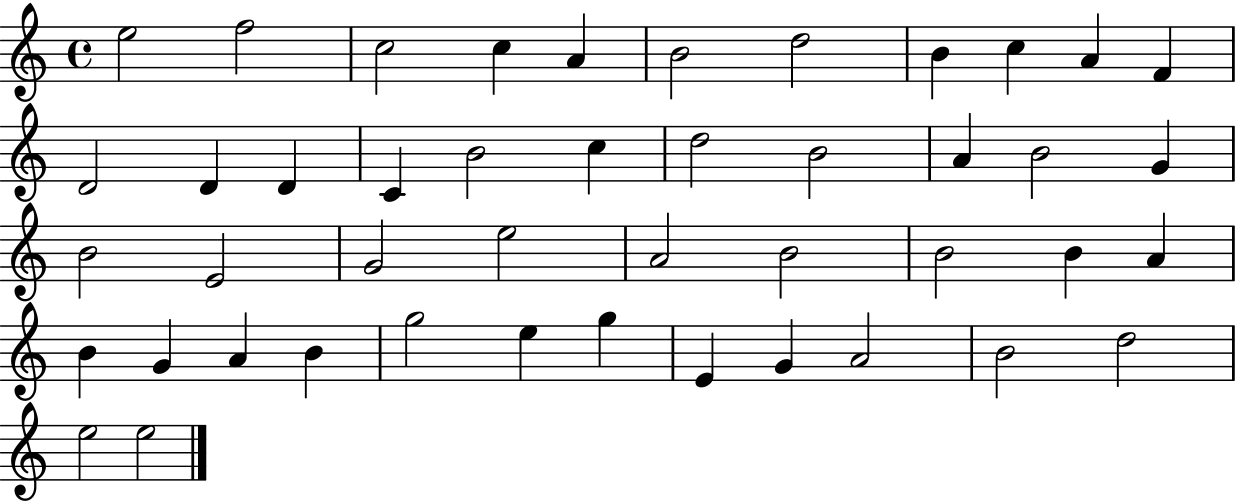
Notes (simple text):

E5/h F5/h C5/h C5/q A4/q B4/h D5/h B4/q C5/q A4/q F4/q D4/h D4/q D4/q C4/q B4/h C5/q D5/h B4/h A4/q B4/h G4/q B4/h E4/h G4/h E5/h A4/h B4/h B4/h B4/q A4/q B4/q G4/q A4/q B4/q G5/h E5/q G5/q E4/q G4/q A4/h B4/h D5/h E5/h E5/h